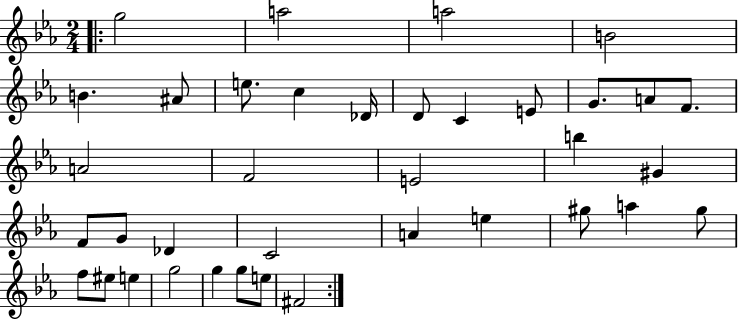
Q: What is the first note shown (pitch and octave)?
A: G5